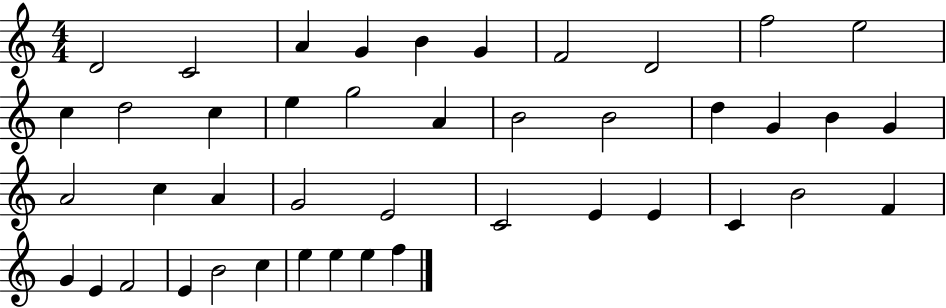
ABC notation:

X:1
T:
M:4/4
L:1/8
K:C
D4 C4 | A2 G2 B2 G2 | F4 D4 | f4 e4 |
c2 d4 c2 | e2 g4 A2 | B4 B4 | d2 G2 B2 G2 |
A4 c2 A2 | G4 E4 | C4 E2 E2 | C2 B4 F2 |
G2 E2 F4 | E2 B4 c2 | e2 e2 e2 f2 |]